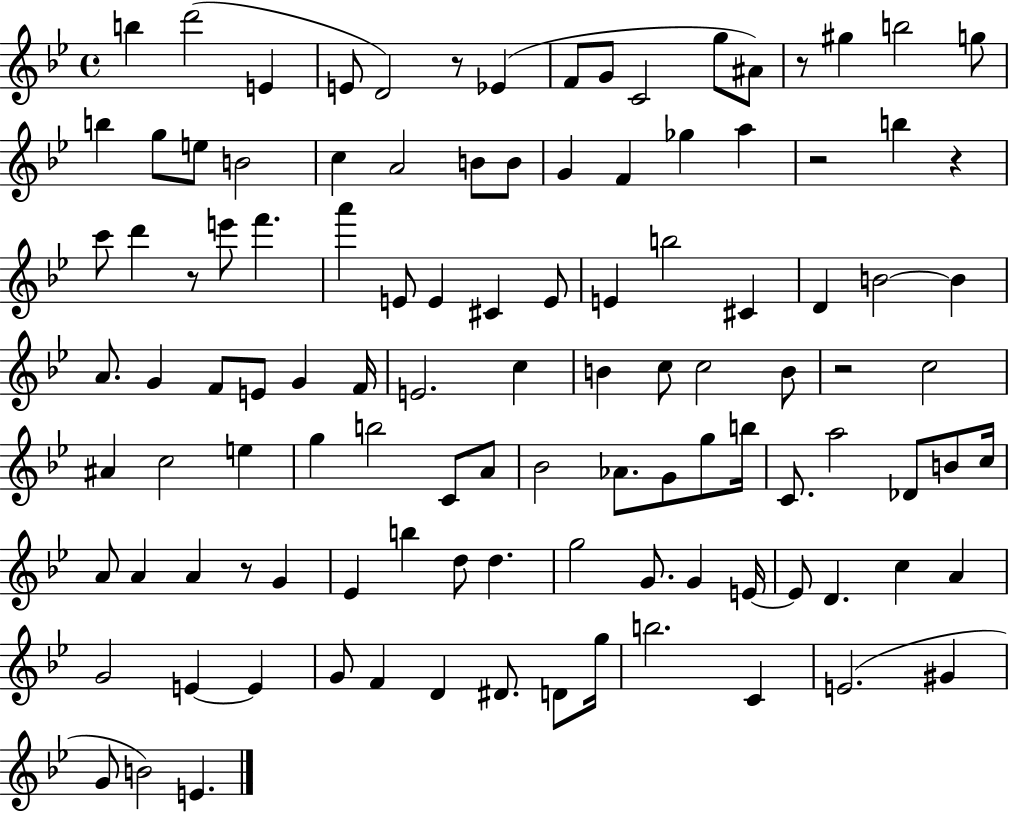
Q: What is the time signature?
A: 4/4